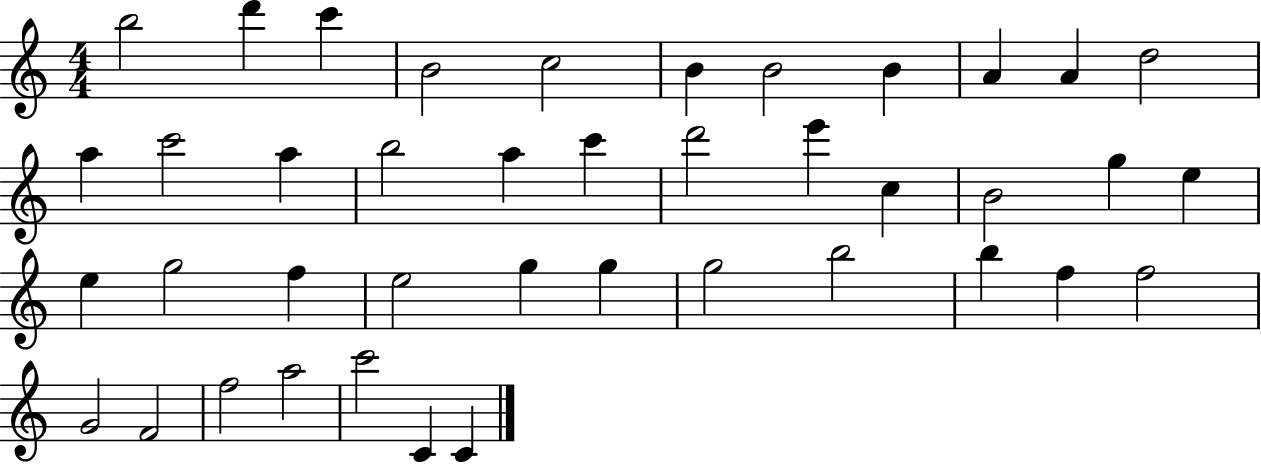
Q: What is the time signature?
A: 4/4